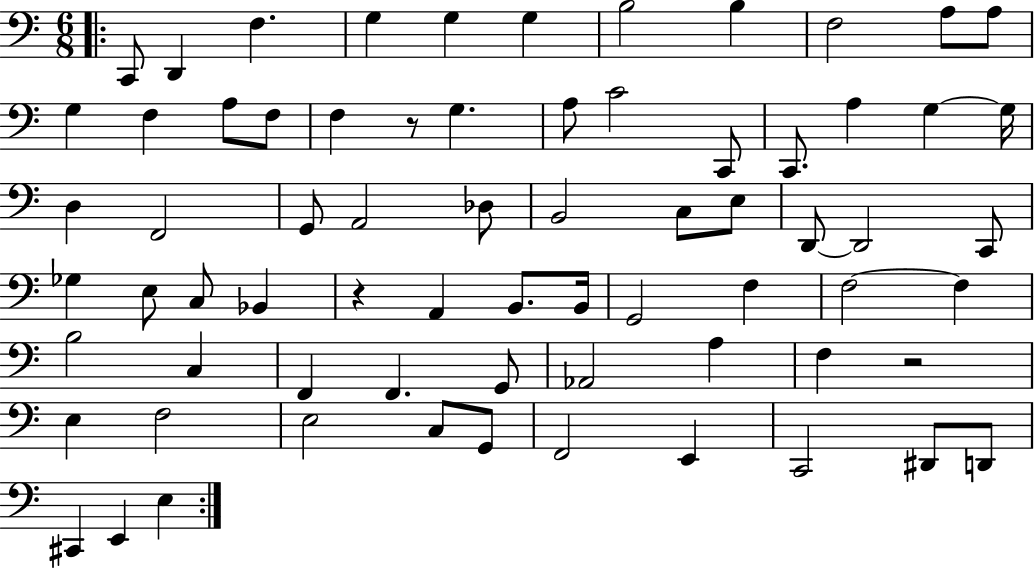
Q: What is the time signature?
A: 6/8